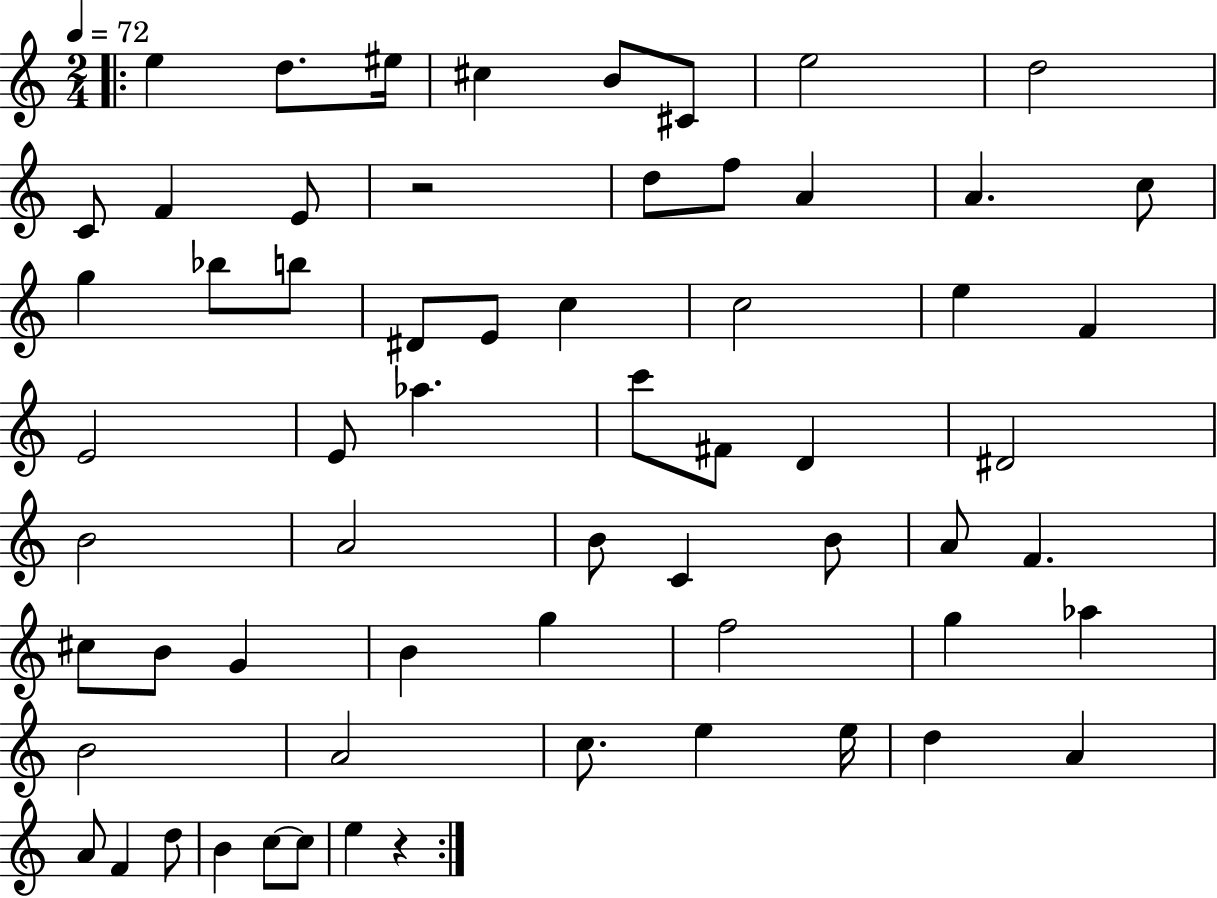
{
  \clef treble
  \numericTimeSignature
  \time 2/4
  \key c \major
  \tempo 4 = 72
  \repeat volta 2 { \bar ".|:" e''4 d''8. eis''16 | cis''4 b'8 cis'8 | e''2 | d''2 | \break c'8 f'4 e'8 | r2 | d''8 f''8 a'4 | a'4. c''8 | \break g''4 bes''8 b''8 | dis'8 e'8 c''4 | c''2 | e''4 f'4 | \break e'2 | e'8 aes''4. | c'''8 fis'8 d'4 | dis'2 | \break b'2 | a'2 | b'8 c'4 b'8 | a'8 f'4. | \break cis''8 b'8 g'4 | b'4 g''4 | f''2 | g''4 aes''4 | \break b'2 | a'2 | c''8. e''4 e''16 | d''4 a'4 | \break a'8 f'4 d''8 | b'4 c''8~ c''8 | e''4 r4 | }
}